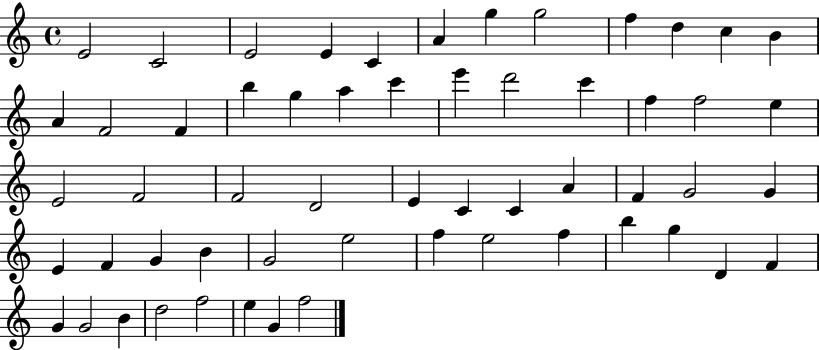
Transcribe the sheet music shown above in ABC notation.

X:1
T:
M:C
L:1/8
K:C
E4 C4 | E4 E2 C2 | A2 g2 g4 | f2 d2 c2 B2 |
A2 F4 F2 | b2 g2 a2 c'2 | e'2 d'4 c'2 | f2 f4 e2 |
E4 F4 | F4 D4 | E2 C2 C2 A2 | F2 G4 G2 |
E2 F2 G2 B2 | G4 e4 | f2 e4 f2 | b2 g2 D2 F2 |
G2 G4 B2 | d4 f4 | e2 G2 f4 |]